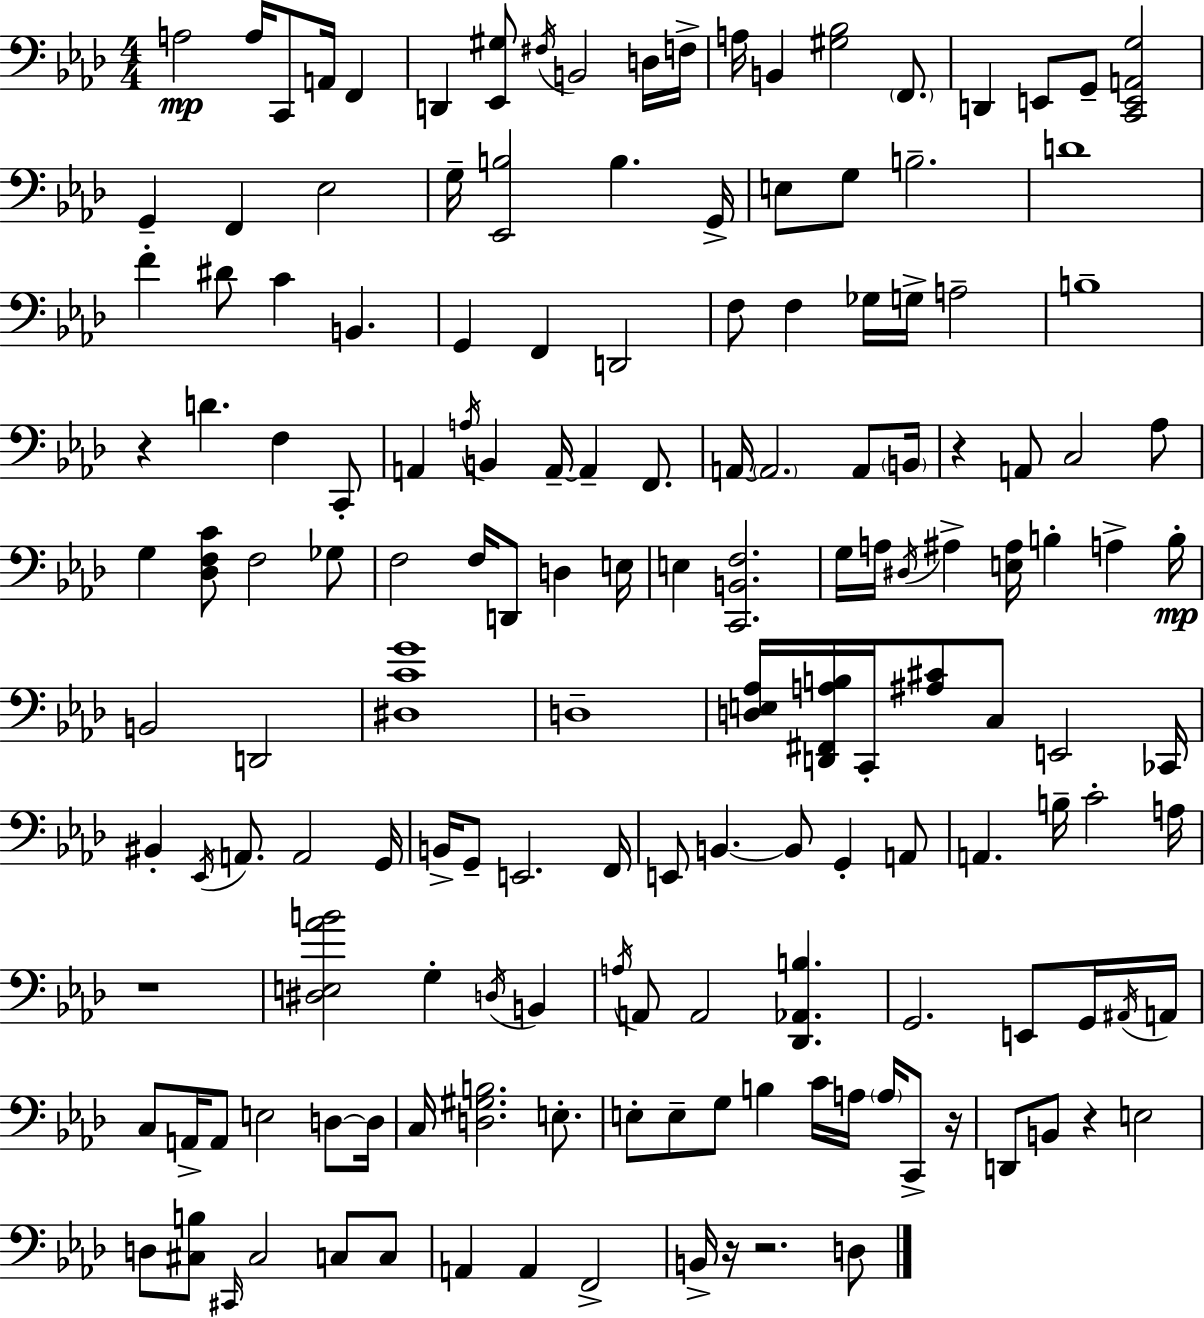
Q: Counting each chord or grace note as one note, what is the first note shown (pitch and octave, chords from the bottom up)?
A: A3